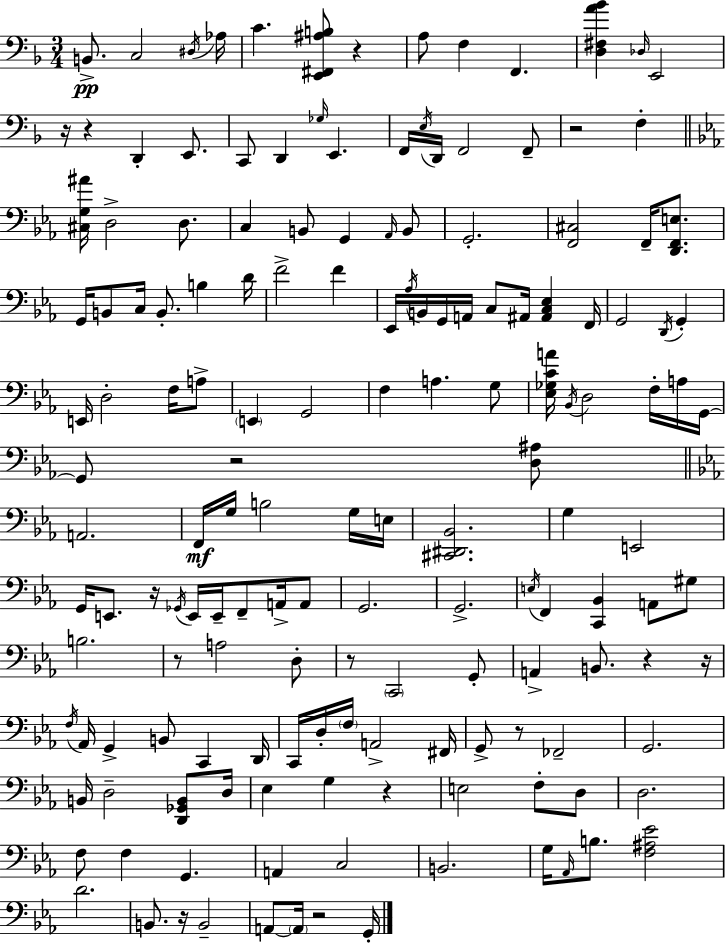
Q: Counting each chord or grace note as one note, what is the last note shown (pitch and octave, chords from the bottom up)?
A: G2